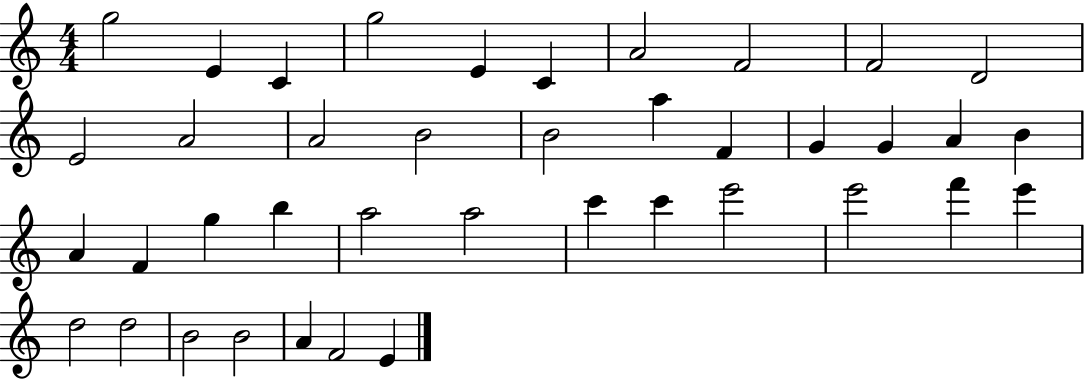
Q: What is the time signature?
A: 4/4